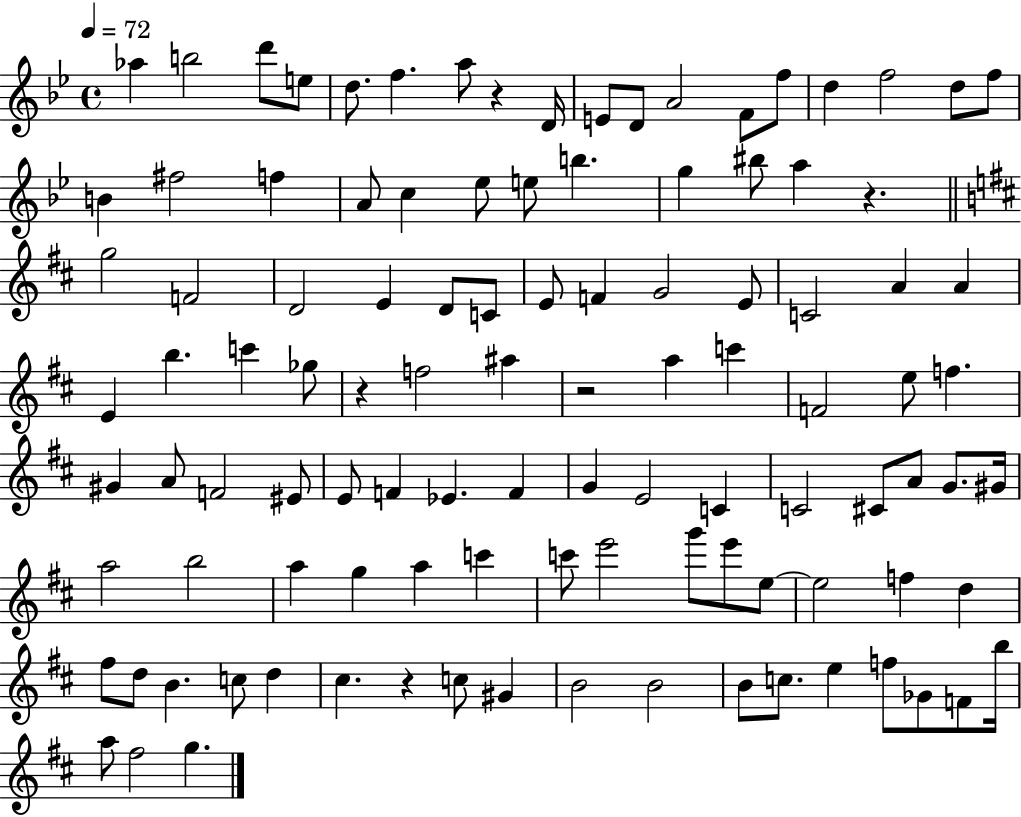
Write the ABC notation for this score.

X:1
T:
M:C
L:1/8
Q:1/4=72
K:Bb
_a2 =b4 d' =e | d3/2 f3 a z2 D/2 | =E D A4 F f | d2 f4 d f |
=B2 ^f4 =f2 | A c2 e =e =b3 | g2 ^b a2 z3 ||
K:D
g4 =F4 | D4 E2 D =C | E =F2 G4 E | =C4 A2 A2 |
E2 b3 =c'2 _g | z2 =f4 ^a2 | z4 a2 =c'2 | =F4 e =f3 |
^G2 A =F4 ^E | E =F2 _E3 =F2 | G2 E4 =C2 | =C4 ^C A G3/2 ^G/2 |
a4 b4 | a2 g2 a2 =c'2 | =c' e'4 g' e' e- | e4 =f2 d2 |
f d B3 =c d2 | c3 z2 =c ^G2 | B4 B4 | B =c3/2 e2 =f _G =F b/2 |
a f4 g3 |]